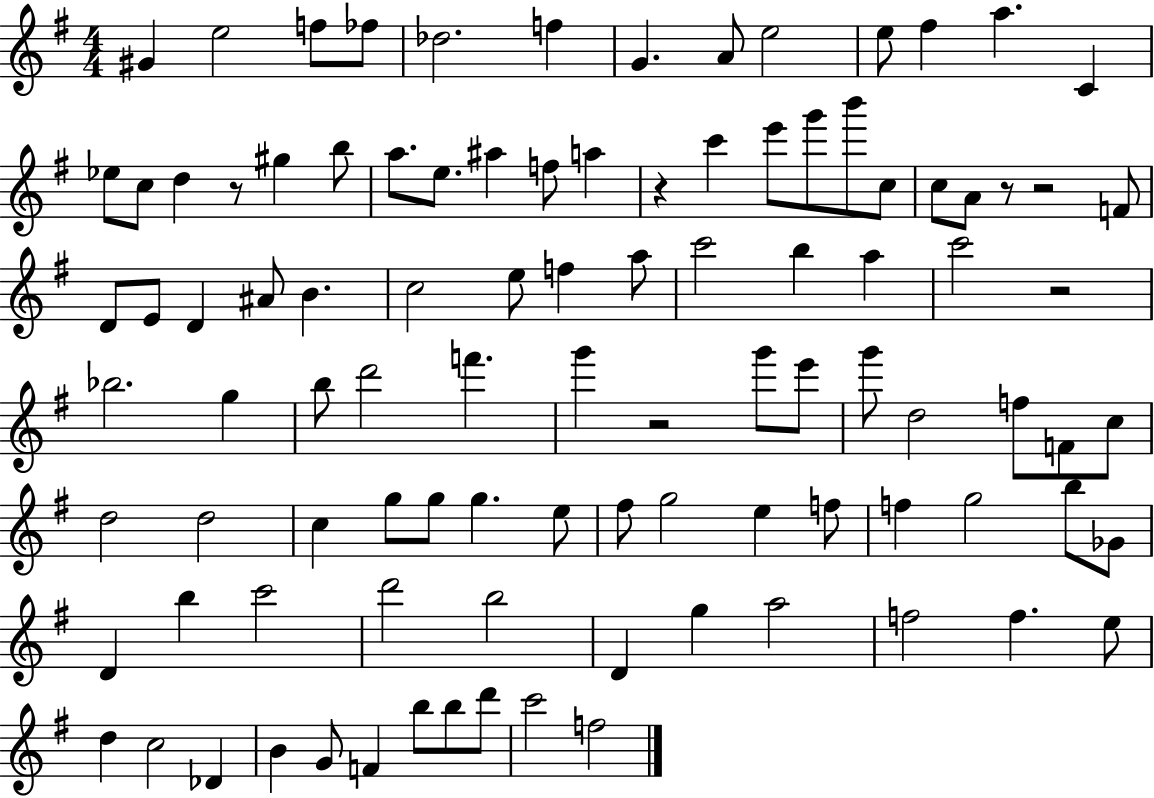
{
  \clef treble
  \numericTimeSignature
  \time 4/4
  \key g \major
  gis'4 e''2 f''8 fes''8 | des''2. f''4 | g'4. a'8 e''2 | e''8 fis''4 a''4. c'4 | \break ees''8 c''8 d''4 r8 gis''4 b''8 | a''8. e''8. ais''4 f''8 a''4 | r4 c'''4 e'''8 g'''8 b'''8 c''8 | c''8 a'8 r8 r2 f'8 | \break d'8 e'8 d'4 ais'8 b'4. | c''2 e''8 f''4 a''8 | c'''2 b''4 a''4 | c'''2 r2 | \break bes''2. g''4 | b''8 d'''2 f'''4. | g'''4 r2 g'''8 e'''8 | g'''8 d''2 f''8 f'8 c''8 | \break d''2 d''2 | c''4 g''8 g''8 g''4. e''8 | fis''8 g''2 e''4 f''8 | f''4 g''2 b''8 ges'8 | \break d'4 b''4 c'''2 | d'''2 b''2 | d'4 g''4 a''2 | f''2 f''4. e''8 | \break d''4 c''2 des'4 | b'4 g'8 f'4 b''8 b''8 d'''8 | c'''2 f''2 | \bar "|."
}